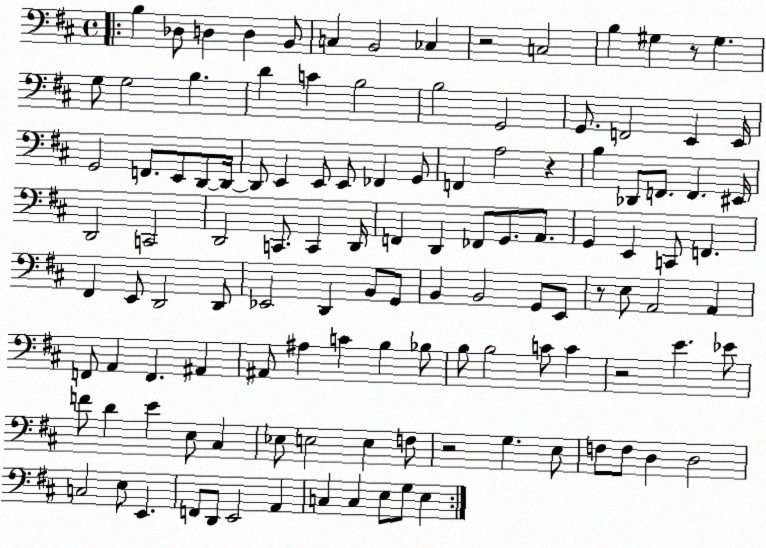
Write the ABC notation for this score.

X:1
T:
M:C
L:1/8
K:D clef=bass
|: B,2 _D, =D,2 =D,2 B,, | =C,2 B,,4 _C,2 | z4 =C,4 | B,2 ^G,2 z ^G,3 |
G, G,4 B,3 | D2 =C2 B,4 | B,4 G,,4 | G,,3/2 =F,,4 E,,2 E,,/2 |
G,,4 =F,,3/2 E,, D,,- D,,/2- | D,, E,,2 E,, E,, _F,,2 G,, | =F,,2 A,4 z2 | B,2 _D,, =F,,3/2 =F,,3 ^E,,/2 |
D,,4 =C,,4 | D,,4 =C,,3/2 =C,,2 D,,/2 | =F,,2 D,,2 _F,, G,,3/2 A,,3/2 | G,,2 E,,2 =C,, =F,,3 |
F,,2 E,, D,,4 D,, | _E,,4 D,,2 B,, G,, | B,,2 B,,4 G,, E,, | z E, A,,4 A,,2 |
=F,, A,,2 =F,,3 ^A,,2 | ^A,, ^A,2 =C2 B,2 _B, | B, B,4 =C =C2 | z4 E3 _E |
=F D2 E2 E, C,2 | _E, =E,4 =E,2 =F, | z4 G,3 E, | =F, =F, D,2 D,4 |
=C,4 E, E,,3 | =F,, D,, E,,4 A,,2 | =C,2 =C,2 E, G, E,2 :|